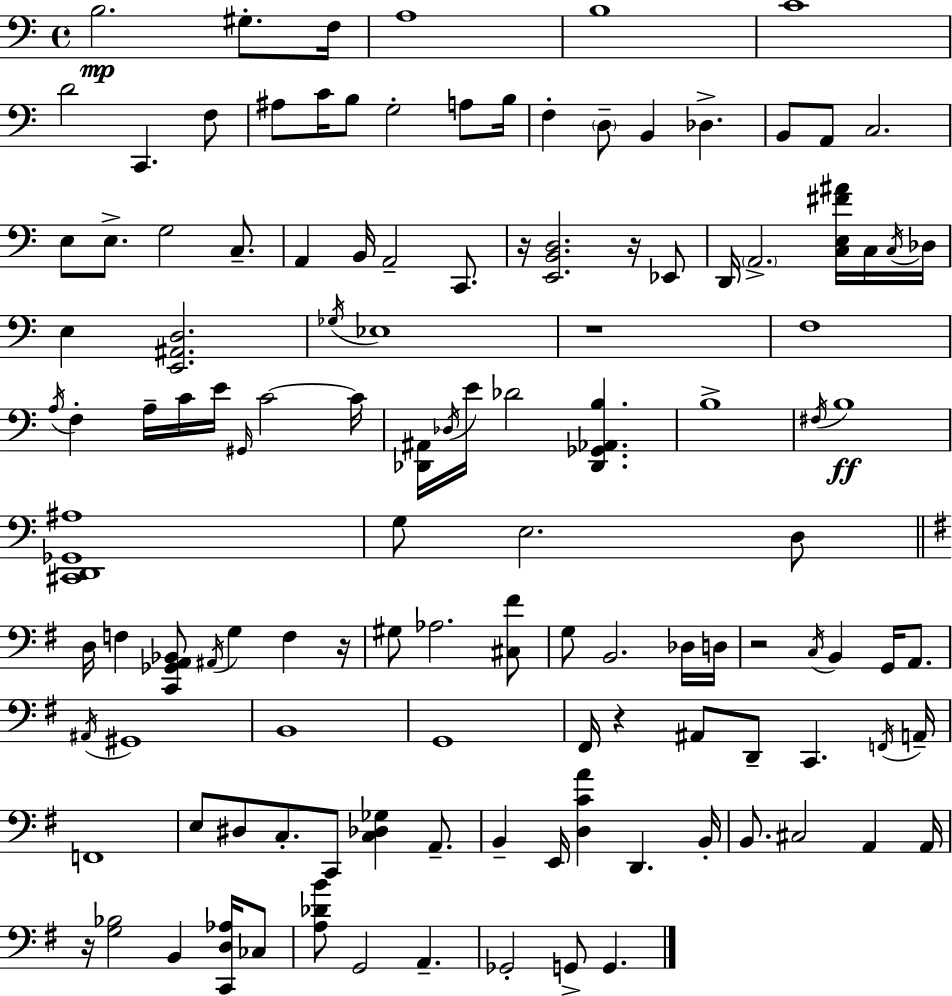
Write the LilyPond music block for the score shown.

{
  \clef bass
  \time 4/4
  \defaultTimeSignature
  \key a \minor
  b2.\mp gis8.-. f16 | a1 | b1 | c'1 | \break d'2 c,4. f8 | ais8 c'16 b8 g2-. a8 b16 | f4-. \parenthesize d8-- b,4 des4.-> | b,8 a,8 c2. | \break e8 e8.-> g2 c8.-- | a,4 b,16 a,2-- c,8. | r16 <e, b, d>2. r16 ees,8 | d,16 \parenthesize a,2.-> <c e fis' ais'>16 c16 \acciaccatura { c16 } des16 | \break e4 <e, ais, d>2. | \acciaccatura { ges16 } ees1 | r1 | f1 | \break \acciaccatura { a16 } f4-. a16-- c'16 e'16 \grace { gis,16 } c'2~ c'16 | <des, ais,>16 \acciaccatura { des16 } e'16 des'2 <des, ges, aes, b>4. | b1-> | \acciaccatura { fis16 } b1\ff | \break <cis, d, ges, ais>1 | g8 e2. d8 | \bar "||" \break \key e \minor d16 f4 <c, ges, a, bes,>8 \acciaccatura { ais,16 } g4 f4 r16 | gis8 aes2. <cis fis'>8 | g8 b,2. des16 d16 | r2 \acciaccatura { c16 } b,4 g,16 a,8. | \break \acciaccatura { ais,16 } gis,1 | b,1 | g,1 | fis,16 r4 ais,8 d,8-- c,4. \acciaccatura { f,16 } a,16-- | \break f,1 | e8 dis8 c8.-. c,8 <c des ges>4 a,8.-- | b,4-- e,16 <d c' a'>4 d,4. b,16-. | b,8. cis2 a,4 a,16 | \break r16 <g bes>2 b,4 <c, d aes>16 ces8 | <a des' b'>8 g,2 a,4.-- | ges,2-. g,8-> g,4. | \bar "|."
}